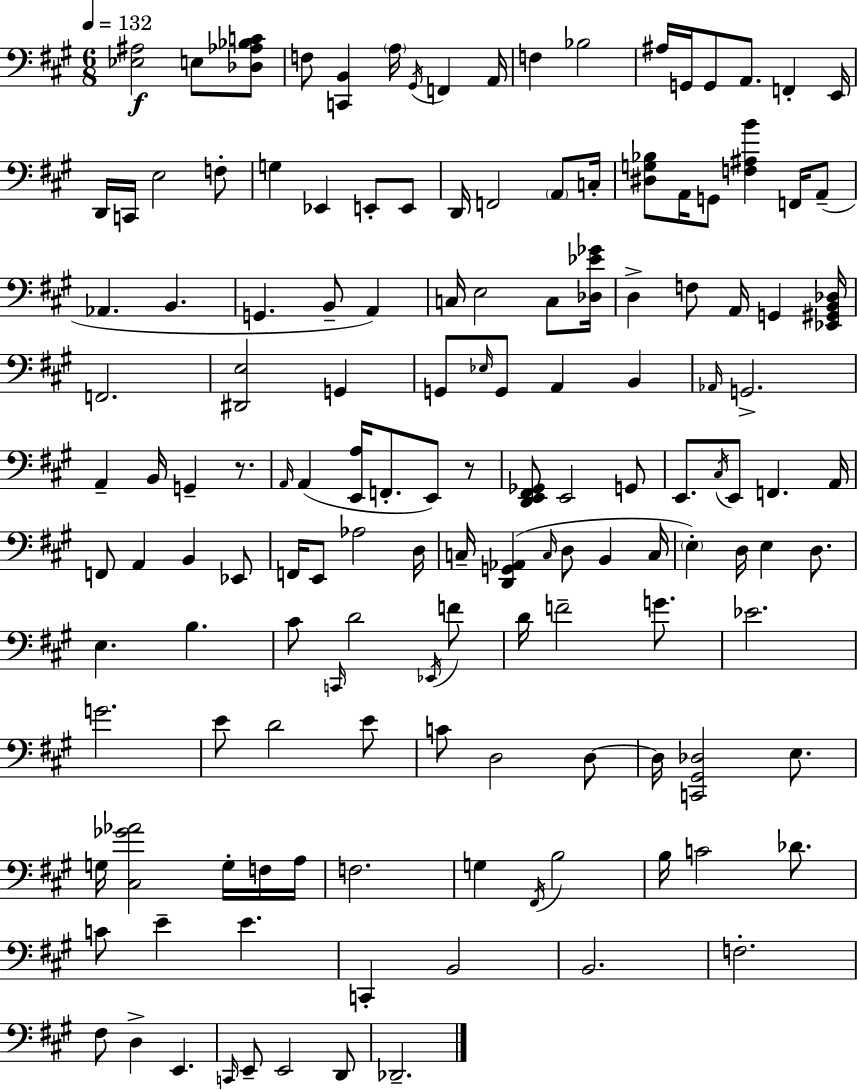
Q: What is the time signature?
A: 6/8